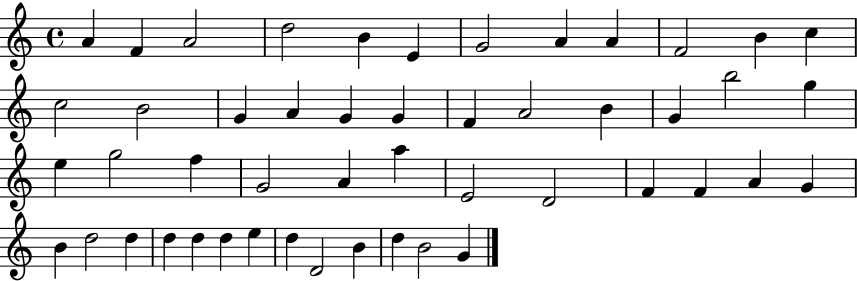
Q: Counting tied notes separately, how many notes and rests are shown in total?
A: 49